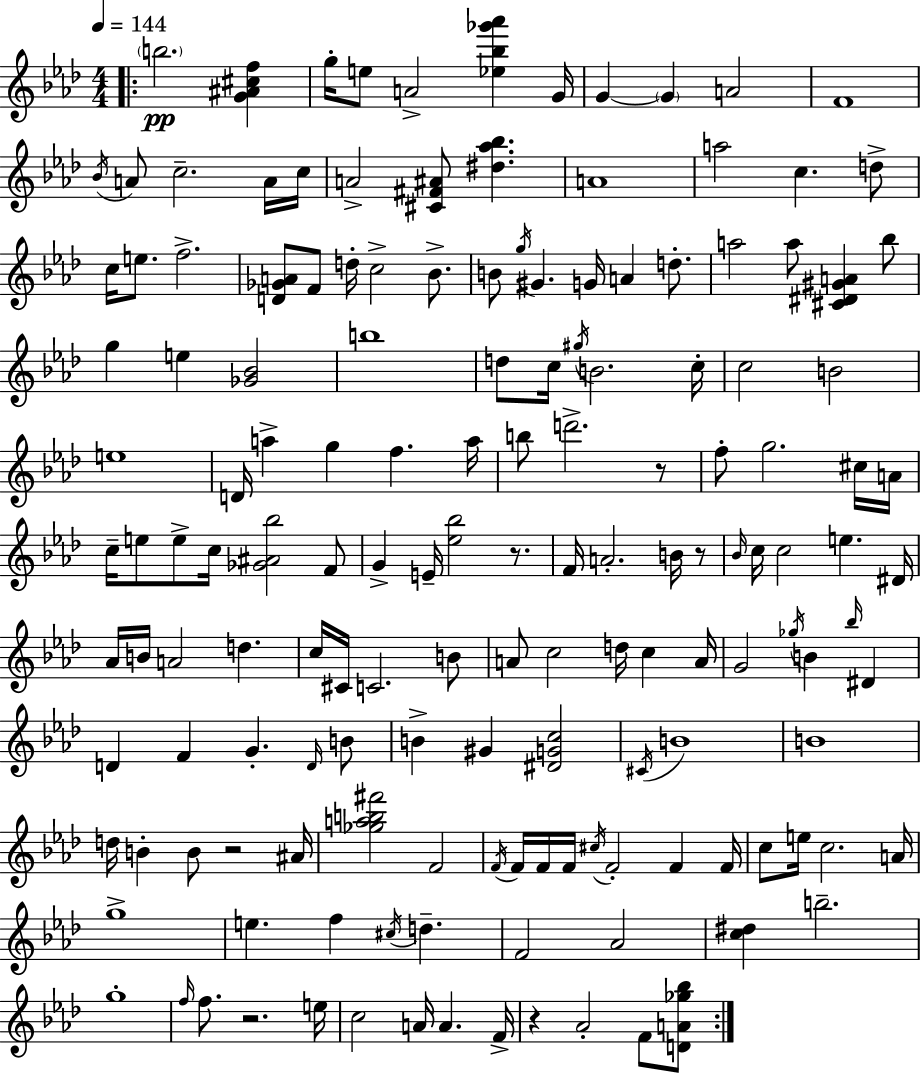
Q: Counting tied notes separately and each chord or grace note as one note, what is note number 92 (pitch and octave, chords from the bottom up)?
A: D5